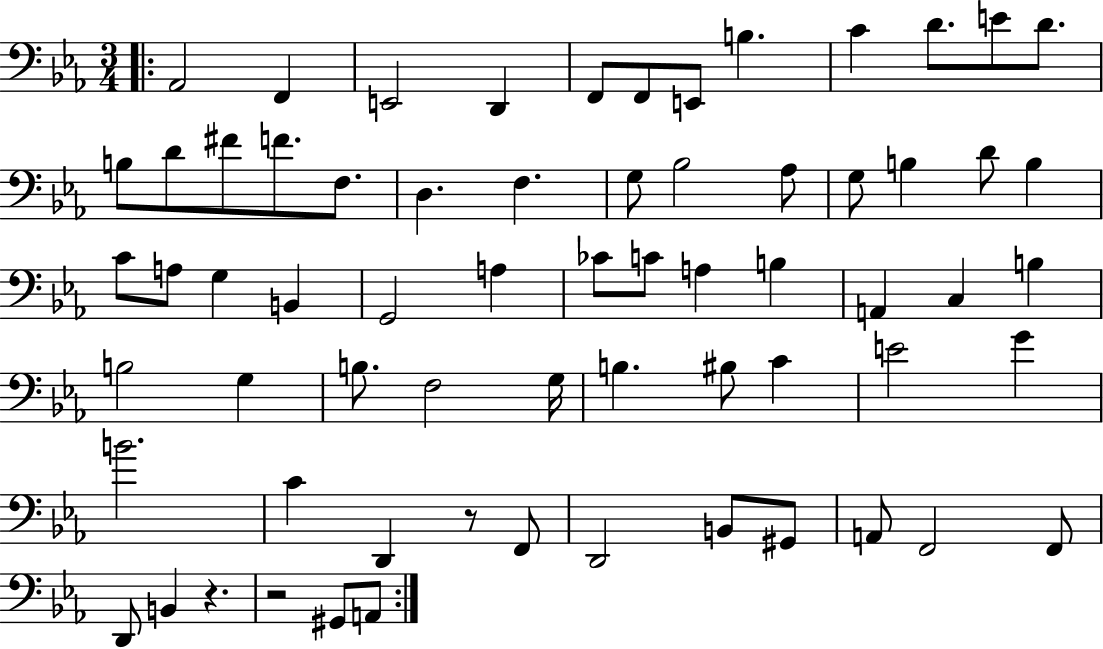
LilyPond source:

{
  \clef bass
  \numericTimeSignature
  \time 3/4
  \key ees \major
  \repeat volta 2 { \bar ".|:" aes,2 f,4 | e,2 d,4 | f,8 f,8 e,8 b4. | c'4 d'8. e'8 d'8. | \break b8 d'8 fis'8 f'8. f8. | d4. f4. | g8 bes2 aes8 | g8 b4 d'8 b4 | \break c'8 a8 g4 b,4 | g,2 a4 | ces'8 c'8 a4 b4 | a,4 c4 b4 | \break b2 g4 | b8. f2 g16 | b4. bis8 c'4 | e'2 g'4 | \break b'2. | c'4 d,4 r8 f,8 | d,2 b,8 gis,8 | a,8 f,2 f,8 | \break d,8 b,4 r4. | r2 gis,8 a,8 | }
}